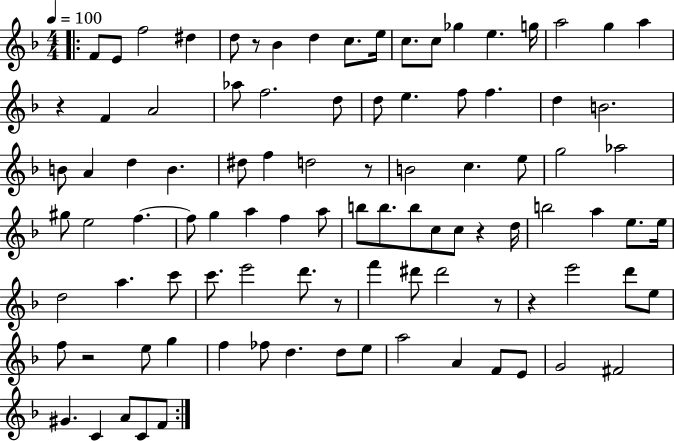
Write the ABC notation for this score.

X:1
T:
M:4/4
L:1/8
Q:1/4=100
K:F
|: F E f4 ^d2 | d z B2 d2 c3/2 e/2 | c3/2 c _g2 e3 =g/2 | a4 g2 a2 |
z2 F2 A4 | _a f6 d | d e3 f f3 | d2 =B6 |
=B A2 d2 =B3 | ^d f2 =d4 z | =B4 c3 e | g4 _a4 |
^g e4 f3- | f g2 a2 f2 a | =b =b3/2 =b c c z2 d/2 | =b4 a2 e3/2 e/2 |
d4 a3 c' | c'3/2 e'4 d'3/2 z | f'2 ^d' ^d'4 z | z2 e'4 d' e |
f z4 e g2 | f2 _f d3 d e | a4 A2 F E | G4 ^F4 |
^G3 C2 A C F :|